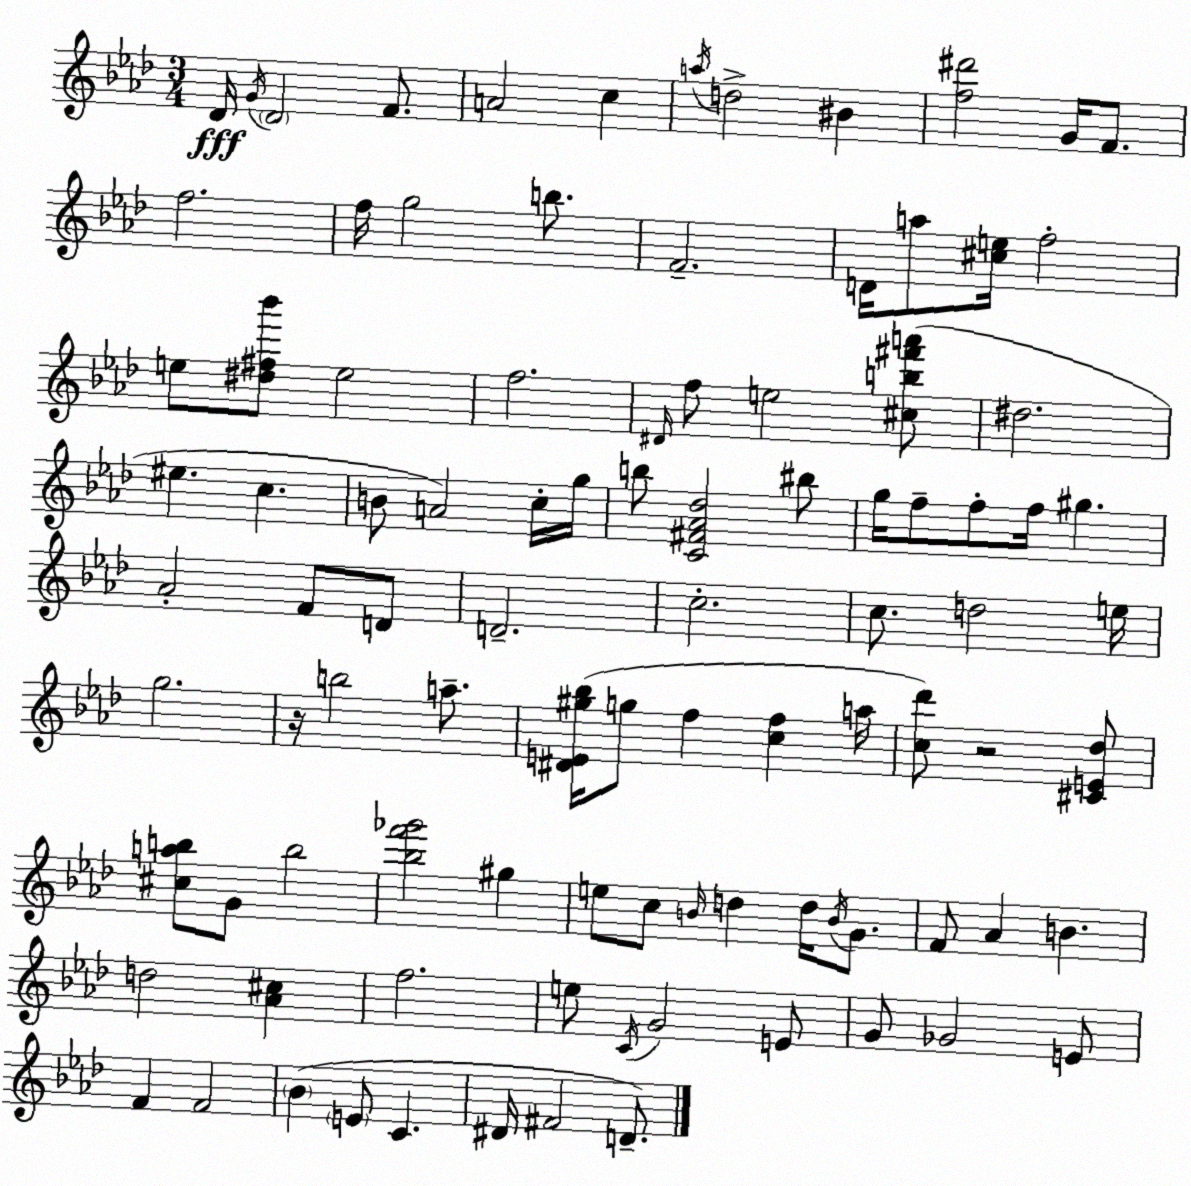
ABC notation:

X:1
T:
M:3/4
L:1/8
K:Fm
!fff!D/2 {/G/2} D4 F3/2 | =A4 c2 | {/=a/2} !accent!=d4 ^B2 | [f^d']4 G/2 F3/2 |
f6 | f/2 g4 =b3/2 | !tenuto!F6 | =D/2 =a [^c=e]/2 .f4 |
=e [^d^fb'] =e4 | f6 | {^D/2} f =e4 ([^c=b^f'=a'] | ^d6 |
^e3 c3 | =B =A4) .c/2 g/2 | =b [C^FAd]4 ^b | g/2 !tenuto!f .f f/2 ^g3 |
.A4 F =D | !tenuto!=D6 | .c6 | c3/2 =d4 =e/2 |
g6 | z/2 =b4 !tenuto!=a3/2 | ([^D=E^gb]/2 =g f2 [cf]2 =a/2 | [cd']) z4 [^C=Ed] |
[^c=a=b] G =b4 | [bf'_g']4 ^g2 | =e c {=B/2} =d2 =d/2 {/=B/2} G3/2 | F A2 =B3 |
=d4 [A^c]2 | f6 | =e {/C/2} G4 =E | G _G4 =E |
F2 F4 | (B2 =E C3 | ^D/2 ^F4 !tenuto!=D3/2) |]